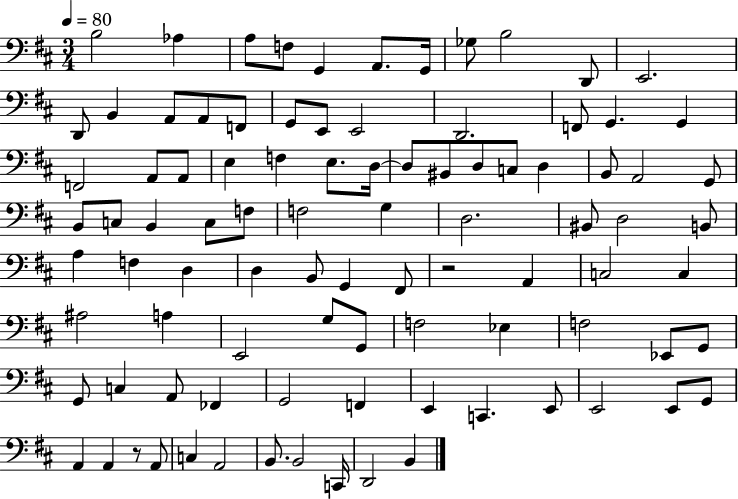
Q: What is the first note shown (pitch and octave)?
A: B3